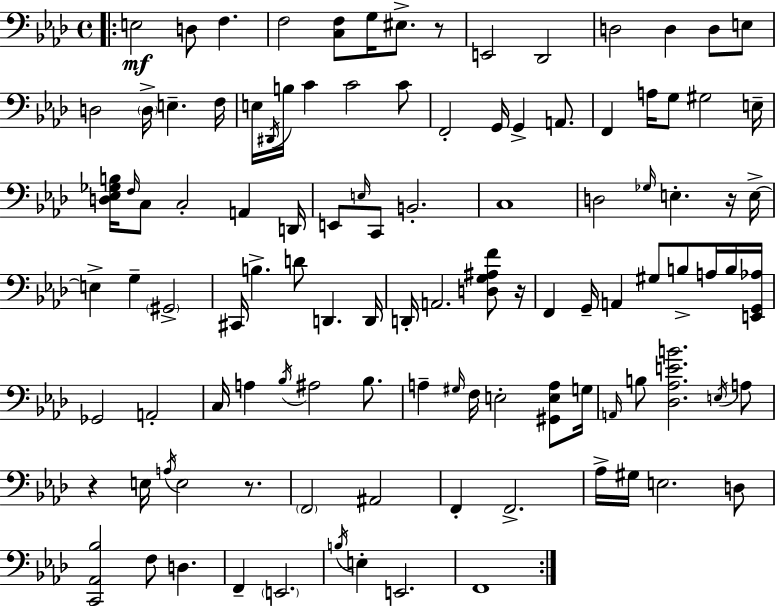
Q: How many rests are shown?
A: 5